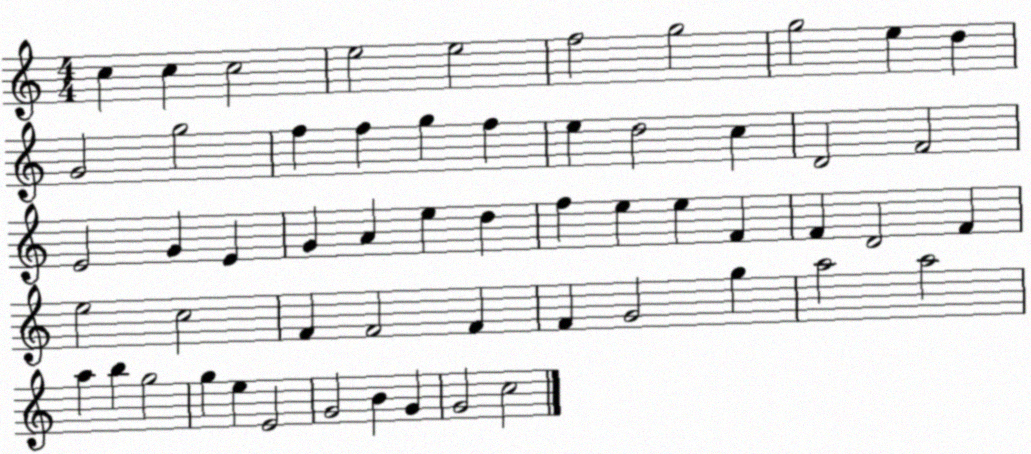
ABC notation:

X:1
T:
M:4/4
L:1/8
K:C
c2 c2 c4 | e4 e4 | f4 g4 | g4 e2 d2 |
G4 g4 | f2 f2 g2 f2 | e2 d4 c2 | D4 F4 |
E4 G2 E2 | G2 A2 e2 d2 | f2 e2 e2 F2 | F2 D4 F2 |
e4 c4 | F2 F4 F2 | F2 G4 g2 | a4 a4 |
a2 b2 g4 | g2 e2 E4 | G4 B2 G2 | G4 c4 |]